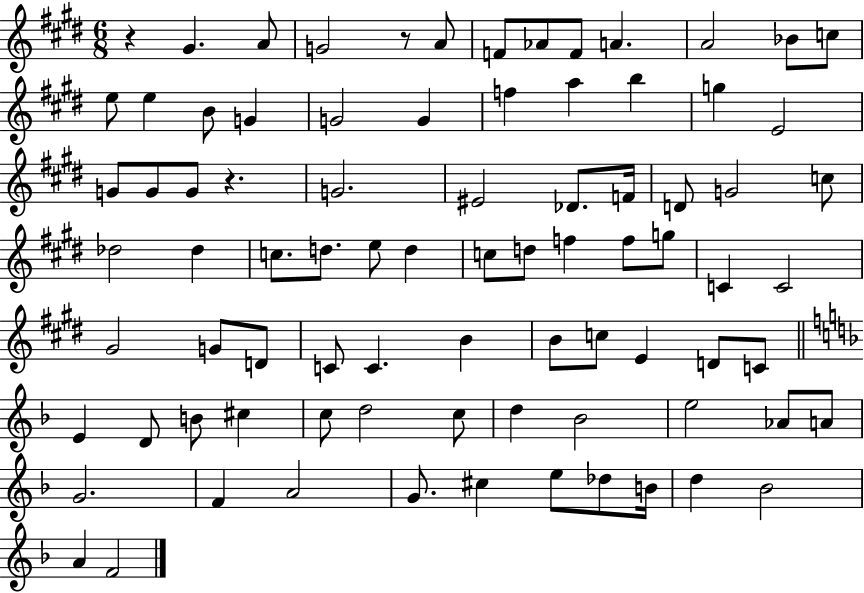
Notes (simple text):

R/q G#4/q. A4/e G4/h R/e A4/e F4/e Ab4/e F4/e A4/q. A4/h Bb4/e C5/e E5/e E5/q B4/e G4/q G4/h G4/q F5/q A5/q B5/q G5/q E4/h G4/e G4/e G4/e R/q. G4/h. E#4/h Db4/e. F4/s D4/e G4/h C5/e Db5/h Db5/q C5/e. D5/e. E5/e D5/q C5/e D5/e F5/q F5/e G5/e C4/q C4/h G#4/h G4/e D4/e C4/e C4/q. B4/q B4/e C5/e E4/q D4/e C4/e E4/q D4/e B4/e C#5/q C5/e D5/h C5/e D5/q Bb4/h E5/h Ab4/e A4/e G4/h. F4/q A4/h G4/e. C#5/q E5/e Db5/e B4/s D5/q Bb4/h A4/q F4/h